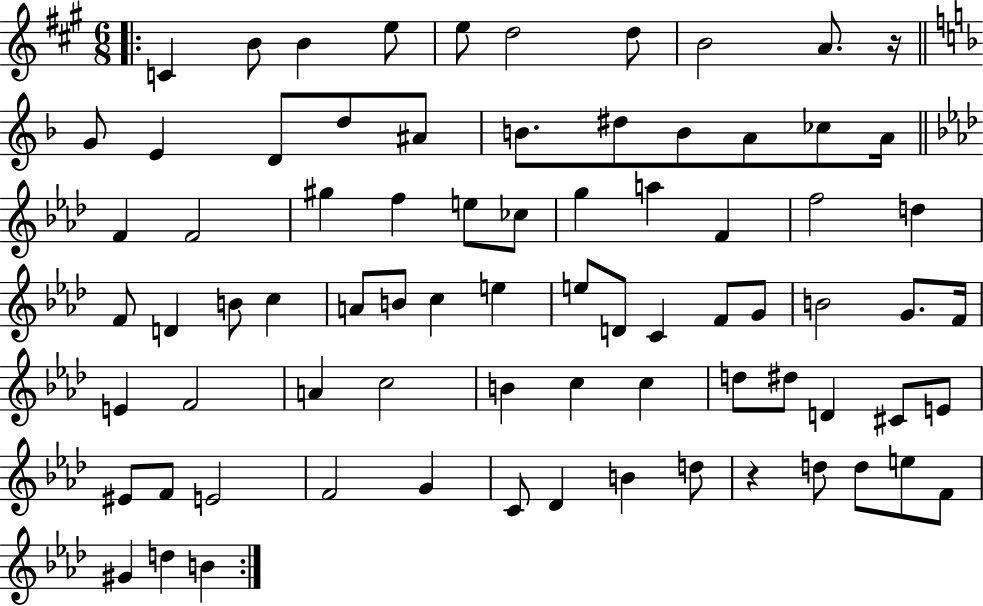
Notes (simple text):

C4/q B4/e B4/q E5/e E5/e D5/h D5/e B4/h A4/e. R/s G4/e E4/q D4/e D5/e A#4/e B4/e. D#5/e B4/e A4/e Cb5/e A4/s F4/q F4/h G#5/q F5/q E5/e Cb5/e G5/q A5/q F4/q F5/h D5/q F4/e D4/q B4/e C5/q A4/e B4/e C5/q E5/q E5/e D4/e C4/q F4/e G4/e B4/h G4/e. F4/s E4/q F4/h A4/q C5/h B4/q C5/q C5/q D5/e D#5/e D4/q C#4/e E4/e E#4/e F4/e E4/h F4/h G4/q C4/e Db4/q B4/q D5/e R/q D5/e D5/e E5/e F4/e G#4/q D5/q B4/q